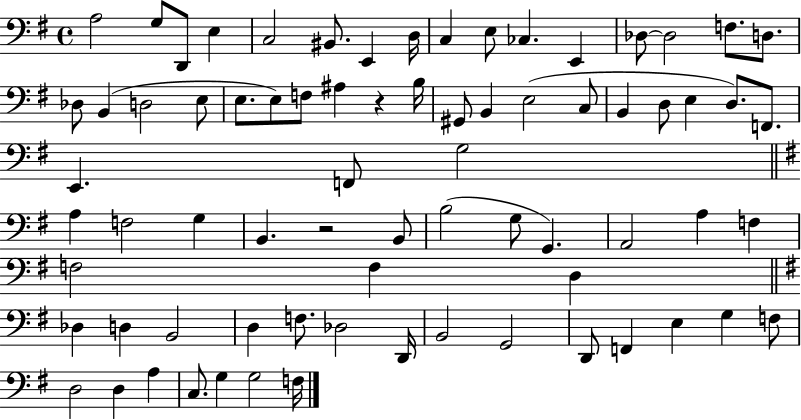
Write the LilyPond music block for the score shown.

{
  \clef bass
  \time 4/4
  \defaultTimeSignature
  \key g \major
  a2 g8 d,8 e4 | c2 bis,8. e,4 d16 | c4 e8 ces4. e,4 | des8~ des2 f8. d8. | \break des8 b,4( d2 e8 | e8. e8) f8 ais4 r4 b16 | gis,8 b,4 e2( c8 | b,4 d8 e4 d8.) f,8. | \break e,4. f,8 g2 | \bar "||" \break \key g \major a4 f2 g4 | b,4. r2 b,8 | b2( g8 g,4.) | a,2 a4 f4 | \break f2 f4 d4 | \bar "||" \break \key e \minor des4 d4 b,2 | d4 f8. des2 d,16 | b,2 g,2 | d,8 f,4 e4 g4 f8 | \break d2 d4 a4 | c8. g4 g2 f16 | \bar "|."
}